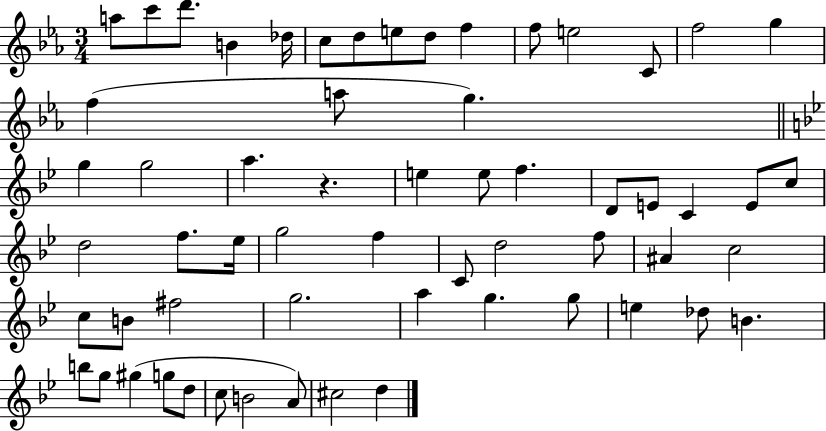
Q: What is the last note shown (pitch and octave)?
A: D5